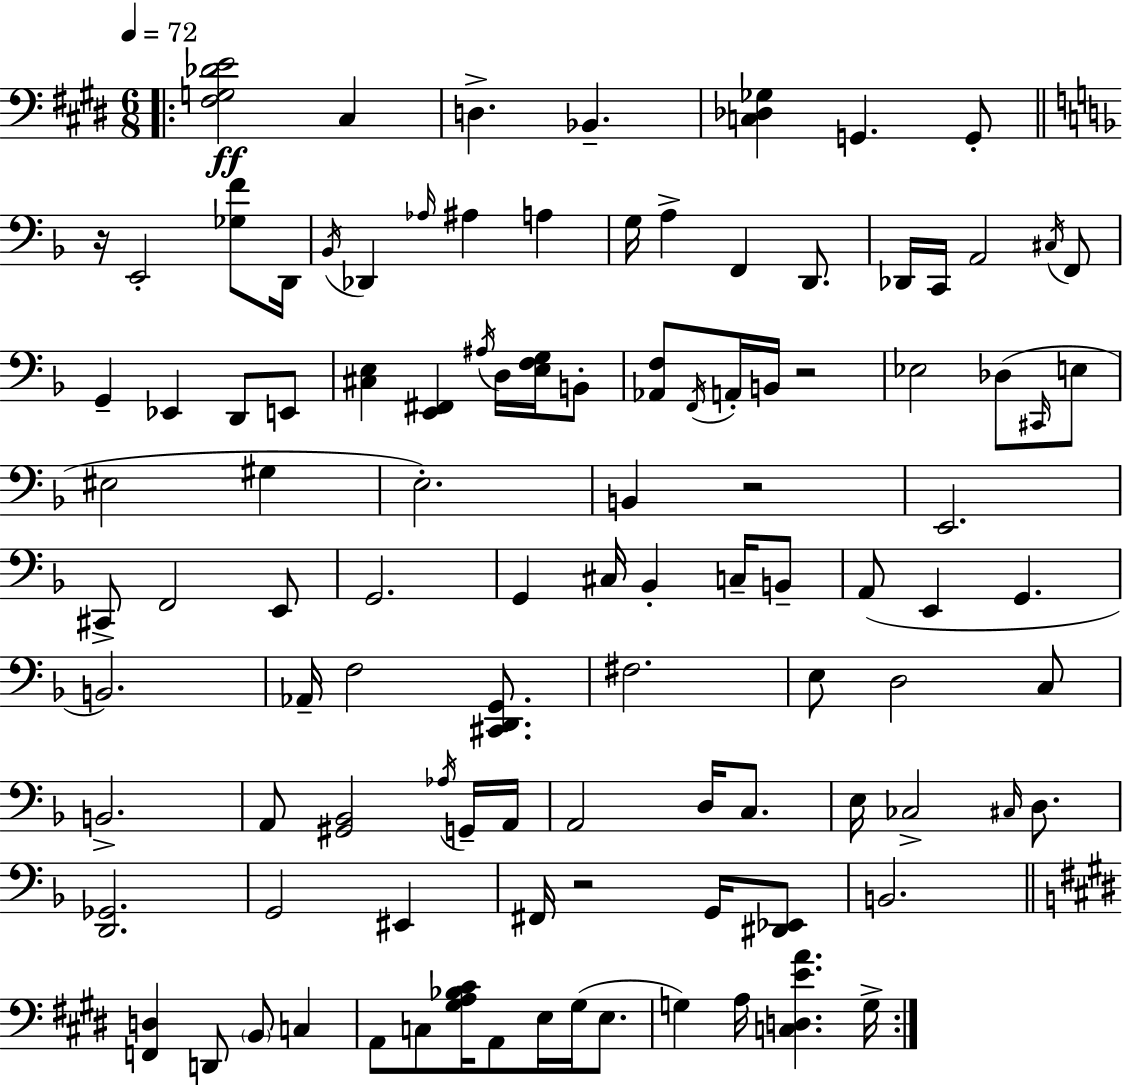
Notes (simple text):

[F#3,G3,Db4,E4]/h C#3/q D3/q. Bb2/q. [C3,Db3,Gb3]/q G2/q. G2/e R/s E2/h [Gb3,F4]/e D2/s {Bb2/s} Db2/q {Ab3/s} A#3/q A3/q G3/s A3/q F2/q D2/e. Db2/s C2/s A2/h {C#3/s} F2/e G2/q Eb2/q D2/e E2/e [C#3,E3]/q [E2,F#2]/q {A#3/s} D3/s [E3,F3,G3]/s B2/e [Ab2,F3]/e {F2/s} A2/s B2/s R/h Eb3/h Db3/e {C#2/s} E3/e E#3/h G#3/q E3/h. B2/q R/h E2/h. C#2/e F2/h E2/e G2/h. G2/q C#3/s Bb2/q C3/s B2/e A2/e E2/q G2/q. B2/h. Ab2/s F3/h [C#2,D2,G2]/e. F#3/h. E3/e D3/h C3/e B2/h. A2/e [G#2,Bb2]/h {Ab3/s} G2/s A2/s A2/h D3/s C3/e. E3/s Cb3/h {C#3/s} D3/e. [D2,Gb2]/h. G2/h E#2/q F#2/s R/h G2/s [D#2,Eb2]/e B2/h. [F2,D3]/q D2/e B2/e C3/q A2/e C3/e [G#3,A3,Bb3,C#4]/s A2/e E3/s G#3/s E3/e. G3/q A3/s [C3,D3,E4,A4]/q. G3/s